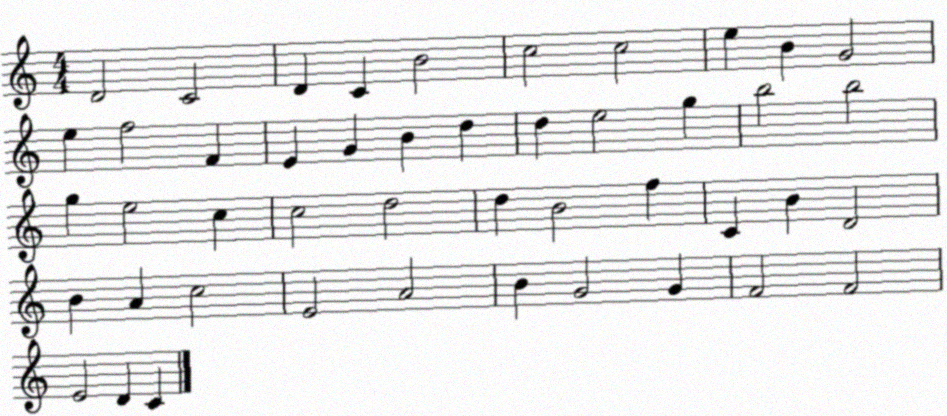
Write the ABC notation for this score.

X:1
T:
M:4/4
L:1/8
K:C
D4 C4 | D2 C2 B4 | c4 c4 | e2 B2 G4 |
e2 f4 F2 | E2 G2 B2 d2 | d2 e4 g2 | b4 b4 |
g2 e4 c2 | c4 d4 | d2 B4 f2 | C2 B2 D4 |
B2 A2 c4 | E4 A4 | B2 G4 G2 | F4 F4 |
E4 D2 C2 |]